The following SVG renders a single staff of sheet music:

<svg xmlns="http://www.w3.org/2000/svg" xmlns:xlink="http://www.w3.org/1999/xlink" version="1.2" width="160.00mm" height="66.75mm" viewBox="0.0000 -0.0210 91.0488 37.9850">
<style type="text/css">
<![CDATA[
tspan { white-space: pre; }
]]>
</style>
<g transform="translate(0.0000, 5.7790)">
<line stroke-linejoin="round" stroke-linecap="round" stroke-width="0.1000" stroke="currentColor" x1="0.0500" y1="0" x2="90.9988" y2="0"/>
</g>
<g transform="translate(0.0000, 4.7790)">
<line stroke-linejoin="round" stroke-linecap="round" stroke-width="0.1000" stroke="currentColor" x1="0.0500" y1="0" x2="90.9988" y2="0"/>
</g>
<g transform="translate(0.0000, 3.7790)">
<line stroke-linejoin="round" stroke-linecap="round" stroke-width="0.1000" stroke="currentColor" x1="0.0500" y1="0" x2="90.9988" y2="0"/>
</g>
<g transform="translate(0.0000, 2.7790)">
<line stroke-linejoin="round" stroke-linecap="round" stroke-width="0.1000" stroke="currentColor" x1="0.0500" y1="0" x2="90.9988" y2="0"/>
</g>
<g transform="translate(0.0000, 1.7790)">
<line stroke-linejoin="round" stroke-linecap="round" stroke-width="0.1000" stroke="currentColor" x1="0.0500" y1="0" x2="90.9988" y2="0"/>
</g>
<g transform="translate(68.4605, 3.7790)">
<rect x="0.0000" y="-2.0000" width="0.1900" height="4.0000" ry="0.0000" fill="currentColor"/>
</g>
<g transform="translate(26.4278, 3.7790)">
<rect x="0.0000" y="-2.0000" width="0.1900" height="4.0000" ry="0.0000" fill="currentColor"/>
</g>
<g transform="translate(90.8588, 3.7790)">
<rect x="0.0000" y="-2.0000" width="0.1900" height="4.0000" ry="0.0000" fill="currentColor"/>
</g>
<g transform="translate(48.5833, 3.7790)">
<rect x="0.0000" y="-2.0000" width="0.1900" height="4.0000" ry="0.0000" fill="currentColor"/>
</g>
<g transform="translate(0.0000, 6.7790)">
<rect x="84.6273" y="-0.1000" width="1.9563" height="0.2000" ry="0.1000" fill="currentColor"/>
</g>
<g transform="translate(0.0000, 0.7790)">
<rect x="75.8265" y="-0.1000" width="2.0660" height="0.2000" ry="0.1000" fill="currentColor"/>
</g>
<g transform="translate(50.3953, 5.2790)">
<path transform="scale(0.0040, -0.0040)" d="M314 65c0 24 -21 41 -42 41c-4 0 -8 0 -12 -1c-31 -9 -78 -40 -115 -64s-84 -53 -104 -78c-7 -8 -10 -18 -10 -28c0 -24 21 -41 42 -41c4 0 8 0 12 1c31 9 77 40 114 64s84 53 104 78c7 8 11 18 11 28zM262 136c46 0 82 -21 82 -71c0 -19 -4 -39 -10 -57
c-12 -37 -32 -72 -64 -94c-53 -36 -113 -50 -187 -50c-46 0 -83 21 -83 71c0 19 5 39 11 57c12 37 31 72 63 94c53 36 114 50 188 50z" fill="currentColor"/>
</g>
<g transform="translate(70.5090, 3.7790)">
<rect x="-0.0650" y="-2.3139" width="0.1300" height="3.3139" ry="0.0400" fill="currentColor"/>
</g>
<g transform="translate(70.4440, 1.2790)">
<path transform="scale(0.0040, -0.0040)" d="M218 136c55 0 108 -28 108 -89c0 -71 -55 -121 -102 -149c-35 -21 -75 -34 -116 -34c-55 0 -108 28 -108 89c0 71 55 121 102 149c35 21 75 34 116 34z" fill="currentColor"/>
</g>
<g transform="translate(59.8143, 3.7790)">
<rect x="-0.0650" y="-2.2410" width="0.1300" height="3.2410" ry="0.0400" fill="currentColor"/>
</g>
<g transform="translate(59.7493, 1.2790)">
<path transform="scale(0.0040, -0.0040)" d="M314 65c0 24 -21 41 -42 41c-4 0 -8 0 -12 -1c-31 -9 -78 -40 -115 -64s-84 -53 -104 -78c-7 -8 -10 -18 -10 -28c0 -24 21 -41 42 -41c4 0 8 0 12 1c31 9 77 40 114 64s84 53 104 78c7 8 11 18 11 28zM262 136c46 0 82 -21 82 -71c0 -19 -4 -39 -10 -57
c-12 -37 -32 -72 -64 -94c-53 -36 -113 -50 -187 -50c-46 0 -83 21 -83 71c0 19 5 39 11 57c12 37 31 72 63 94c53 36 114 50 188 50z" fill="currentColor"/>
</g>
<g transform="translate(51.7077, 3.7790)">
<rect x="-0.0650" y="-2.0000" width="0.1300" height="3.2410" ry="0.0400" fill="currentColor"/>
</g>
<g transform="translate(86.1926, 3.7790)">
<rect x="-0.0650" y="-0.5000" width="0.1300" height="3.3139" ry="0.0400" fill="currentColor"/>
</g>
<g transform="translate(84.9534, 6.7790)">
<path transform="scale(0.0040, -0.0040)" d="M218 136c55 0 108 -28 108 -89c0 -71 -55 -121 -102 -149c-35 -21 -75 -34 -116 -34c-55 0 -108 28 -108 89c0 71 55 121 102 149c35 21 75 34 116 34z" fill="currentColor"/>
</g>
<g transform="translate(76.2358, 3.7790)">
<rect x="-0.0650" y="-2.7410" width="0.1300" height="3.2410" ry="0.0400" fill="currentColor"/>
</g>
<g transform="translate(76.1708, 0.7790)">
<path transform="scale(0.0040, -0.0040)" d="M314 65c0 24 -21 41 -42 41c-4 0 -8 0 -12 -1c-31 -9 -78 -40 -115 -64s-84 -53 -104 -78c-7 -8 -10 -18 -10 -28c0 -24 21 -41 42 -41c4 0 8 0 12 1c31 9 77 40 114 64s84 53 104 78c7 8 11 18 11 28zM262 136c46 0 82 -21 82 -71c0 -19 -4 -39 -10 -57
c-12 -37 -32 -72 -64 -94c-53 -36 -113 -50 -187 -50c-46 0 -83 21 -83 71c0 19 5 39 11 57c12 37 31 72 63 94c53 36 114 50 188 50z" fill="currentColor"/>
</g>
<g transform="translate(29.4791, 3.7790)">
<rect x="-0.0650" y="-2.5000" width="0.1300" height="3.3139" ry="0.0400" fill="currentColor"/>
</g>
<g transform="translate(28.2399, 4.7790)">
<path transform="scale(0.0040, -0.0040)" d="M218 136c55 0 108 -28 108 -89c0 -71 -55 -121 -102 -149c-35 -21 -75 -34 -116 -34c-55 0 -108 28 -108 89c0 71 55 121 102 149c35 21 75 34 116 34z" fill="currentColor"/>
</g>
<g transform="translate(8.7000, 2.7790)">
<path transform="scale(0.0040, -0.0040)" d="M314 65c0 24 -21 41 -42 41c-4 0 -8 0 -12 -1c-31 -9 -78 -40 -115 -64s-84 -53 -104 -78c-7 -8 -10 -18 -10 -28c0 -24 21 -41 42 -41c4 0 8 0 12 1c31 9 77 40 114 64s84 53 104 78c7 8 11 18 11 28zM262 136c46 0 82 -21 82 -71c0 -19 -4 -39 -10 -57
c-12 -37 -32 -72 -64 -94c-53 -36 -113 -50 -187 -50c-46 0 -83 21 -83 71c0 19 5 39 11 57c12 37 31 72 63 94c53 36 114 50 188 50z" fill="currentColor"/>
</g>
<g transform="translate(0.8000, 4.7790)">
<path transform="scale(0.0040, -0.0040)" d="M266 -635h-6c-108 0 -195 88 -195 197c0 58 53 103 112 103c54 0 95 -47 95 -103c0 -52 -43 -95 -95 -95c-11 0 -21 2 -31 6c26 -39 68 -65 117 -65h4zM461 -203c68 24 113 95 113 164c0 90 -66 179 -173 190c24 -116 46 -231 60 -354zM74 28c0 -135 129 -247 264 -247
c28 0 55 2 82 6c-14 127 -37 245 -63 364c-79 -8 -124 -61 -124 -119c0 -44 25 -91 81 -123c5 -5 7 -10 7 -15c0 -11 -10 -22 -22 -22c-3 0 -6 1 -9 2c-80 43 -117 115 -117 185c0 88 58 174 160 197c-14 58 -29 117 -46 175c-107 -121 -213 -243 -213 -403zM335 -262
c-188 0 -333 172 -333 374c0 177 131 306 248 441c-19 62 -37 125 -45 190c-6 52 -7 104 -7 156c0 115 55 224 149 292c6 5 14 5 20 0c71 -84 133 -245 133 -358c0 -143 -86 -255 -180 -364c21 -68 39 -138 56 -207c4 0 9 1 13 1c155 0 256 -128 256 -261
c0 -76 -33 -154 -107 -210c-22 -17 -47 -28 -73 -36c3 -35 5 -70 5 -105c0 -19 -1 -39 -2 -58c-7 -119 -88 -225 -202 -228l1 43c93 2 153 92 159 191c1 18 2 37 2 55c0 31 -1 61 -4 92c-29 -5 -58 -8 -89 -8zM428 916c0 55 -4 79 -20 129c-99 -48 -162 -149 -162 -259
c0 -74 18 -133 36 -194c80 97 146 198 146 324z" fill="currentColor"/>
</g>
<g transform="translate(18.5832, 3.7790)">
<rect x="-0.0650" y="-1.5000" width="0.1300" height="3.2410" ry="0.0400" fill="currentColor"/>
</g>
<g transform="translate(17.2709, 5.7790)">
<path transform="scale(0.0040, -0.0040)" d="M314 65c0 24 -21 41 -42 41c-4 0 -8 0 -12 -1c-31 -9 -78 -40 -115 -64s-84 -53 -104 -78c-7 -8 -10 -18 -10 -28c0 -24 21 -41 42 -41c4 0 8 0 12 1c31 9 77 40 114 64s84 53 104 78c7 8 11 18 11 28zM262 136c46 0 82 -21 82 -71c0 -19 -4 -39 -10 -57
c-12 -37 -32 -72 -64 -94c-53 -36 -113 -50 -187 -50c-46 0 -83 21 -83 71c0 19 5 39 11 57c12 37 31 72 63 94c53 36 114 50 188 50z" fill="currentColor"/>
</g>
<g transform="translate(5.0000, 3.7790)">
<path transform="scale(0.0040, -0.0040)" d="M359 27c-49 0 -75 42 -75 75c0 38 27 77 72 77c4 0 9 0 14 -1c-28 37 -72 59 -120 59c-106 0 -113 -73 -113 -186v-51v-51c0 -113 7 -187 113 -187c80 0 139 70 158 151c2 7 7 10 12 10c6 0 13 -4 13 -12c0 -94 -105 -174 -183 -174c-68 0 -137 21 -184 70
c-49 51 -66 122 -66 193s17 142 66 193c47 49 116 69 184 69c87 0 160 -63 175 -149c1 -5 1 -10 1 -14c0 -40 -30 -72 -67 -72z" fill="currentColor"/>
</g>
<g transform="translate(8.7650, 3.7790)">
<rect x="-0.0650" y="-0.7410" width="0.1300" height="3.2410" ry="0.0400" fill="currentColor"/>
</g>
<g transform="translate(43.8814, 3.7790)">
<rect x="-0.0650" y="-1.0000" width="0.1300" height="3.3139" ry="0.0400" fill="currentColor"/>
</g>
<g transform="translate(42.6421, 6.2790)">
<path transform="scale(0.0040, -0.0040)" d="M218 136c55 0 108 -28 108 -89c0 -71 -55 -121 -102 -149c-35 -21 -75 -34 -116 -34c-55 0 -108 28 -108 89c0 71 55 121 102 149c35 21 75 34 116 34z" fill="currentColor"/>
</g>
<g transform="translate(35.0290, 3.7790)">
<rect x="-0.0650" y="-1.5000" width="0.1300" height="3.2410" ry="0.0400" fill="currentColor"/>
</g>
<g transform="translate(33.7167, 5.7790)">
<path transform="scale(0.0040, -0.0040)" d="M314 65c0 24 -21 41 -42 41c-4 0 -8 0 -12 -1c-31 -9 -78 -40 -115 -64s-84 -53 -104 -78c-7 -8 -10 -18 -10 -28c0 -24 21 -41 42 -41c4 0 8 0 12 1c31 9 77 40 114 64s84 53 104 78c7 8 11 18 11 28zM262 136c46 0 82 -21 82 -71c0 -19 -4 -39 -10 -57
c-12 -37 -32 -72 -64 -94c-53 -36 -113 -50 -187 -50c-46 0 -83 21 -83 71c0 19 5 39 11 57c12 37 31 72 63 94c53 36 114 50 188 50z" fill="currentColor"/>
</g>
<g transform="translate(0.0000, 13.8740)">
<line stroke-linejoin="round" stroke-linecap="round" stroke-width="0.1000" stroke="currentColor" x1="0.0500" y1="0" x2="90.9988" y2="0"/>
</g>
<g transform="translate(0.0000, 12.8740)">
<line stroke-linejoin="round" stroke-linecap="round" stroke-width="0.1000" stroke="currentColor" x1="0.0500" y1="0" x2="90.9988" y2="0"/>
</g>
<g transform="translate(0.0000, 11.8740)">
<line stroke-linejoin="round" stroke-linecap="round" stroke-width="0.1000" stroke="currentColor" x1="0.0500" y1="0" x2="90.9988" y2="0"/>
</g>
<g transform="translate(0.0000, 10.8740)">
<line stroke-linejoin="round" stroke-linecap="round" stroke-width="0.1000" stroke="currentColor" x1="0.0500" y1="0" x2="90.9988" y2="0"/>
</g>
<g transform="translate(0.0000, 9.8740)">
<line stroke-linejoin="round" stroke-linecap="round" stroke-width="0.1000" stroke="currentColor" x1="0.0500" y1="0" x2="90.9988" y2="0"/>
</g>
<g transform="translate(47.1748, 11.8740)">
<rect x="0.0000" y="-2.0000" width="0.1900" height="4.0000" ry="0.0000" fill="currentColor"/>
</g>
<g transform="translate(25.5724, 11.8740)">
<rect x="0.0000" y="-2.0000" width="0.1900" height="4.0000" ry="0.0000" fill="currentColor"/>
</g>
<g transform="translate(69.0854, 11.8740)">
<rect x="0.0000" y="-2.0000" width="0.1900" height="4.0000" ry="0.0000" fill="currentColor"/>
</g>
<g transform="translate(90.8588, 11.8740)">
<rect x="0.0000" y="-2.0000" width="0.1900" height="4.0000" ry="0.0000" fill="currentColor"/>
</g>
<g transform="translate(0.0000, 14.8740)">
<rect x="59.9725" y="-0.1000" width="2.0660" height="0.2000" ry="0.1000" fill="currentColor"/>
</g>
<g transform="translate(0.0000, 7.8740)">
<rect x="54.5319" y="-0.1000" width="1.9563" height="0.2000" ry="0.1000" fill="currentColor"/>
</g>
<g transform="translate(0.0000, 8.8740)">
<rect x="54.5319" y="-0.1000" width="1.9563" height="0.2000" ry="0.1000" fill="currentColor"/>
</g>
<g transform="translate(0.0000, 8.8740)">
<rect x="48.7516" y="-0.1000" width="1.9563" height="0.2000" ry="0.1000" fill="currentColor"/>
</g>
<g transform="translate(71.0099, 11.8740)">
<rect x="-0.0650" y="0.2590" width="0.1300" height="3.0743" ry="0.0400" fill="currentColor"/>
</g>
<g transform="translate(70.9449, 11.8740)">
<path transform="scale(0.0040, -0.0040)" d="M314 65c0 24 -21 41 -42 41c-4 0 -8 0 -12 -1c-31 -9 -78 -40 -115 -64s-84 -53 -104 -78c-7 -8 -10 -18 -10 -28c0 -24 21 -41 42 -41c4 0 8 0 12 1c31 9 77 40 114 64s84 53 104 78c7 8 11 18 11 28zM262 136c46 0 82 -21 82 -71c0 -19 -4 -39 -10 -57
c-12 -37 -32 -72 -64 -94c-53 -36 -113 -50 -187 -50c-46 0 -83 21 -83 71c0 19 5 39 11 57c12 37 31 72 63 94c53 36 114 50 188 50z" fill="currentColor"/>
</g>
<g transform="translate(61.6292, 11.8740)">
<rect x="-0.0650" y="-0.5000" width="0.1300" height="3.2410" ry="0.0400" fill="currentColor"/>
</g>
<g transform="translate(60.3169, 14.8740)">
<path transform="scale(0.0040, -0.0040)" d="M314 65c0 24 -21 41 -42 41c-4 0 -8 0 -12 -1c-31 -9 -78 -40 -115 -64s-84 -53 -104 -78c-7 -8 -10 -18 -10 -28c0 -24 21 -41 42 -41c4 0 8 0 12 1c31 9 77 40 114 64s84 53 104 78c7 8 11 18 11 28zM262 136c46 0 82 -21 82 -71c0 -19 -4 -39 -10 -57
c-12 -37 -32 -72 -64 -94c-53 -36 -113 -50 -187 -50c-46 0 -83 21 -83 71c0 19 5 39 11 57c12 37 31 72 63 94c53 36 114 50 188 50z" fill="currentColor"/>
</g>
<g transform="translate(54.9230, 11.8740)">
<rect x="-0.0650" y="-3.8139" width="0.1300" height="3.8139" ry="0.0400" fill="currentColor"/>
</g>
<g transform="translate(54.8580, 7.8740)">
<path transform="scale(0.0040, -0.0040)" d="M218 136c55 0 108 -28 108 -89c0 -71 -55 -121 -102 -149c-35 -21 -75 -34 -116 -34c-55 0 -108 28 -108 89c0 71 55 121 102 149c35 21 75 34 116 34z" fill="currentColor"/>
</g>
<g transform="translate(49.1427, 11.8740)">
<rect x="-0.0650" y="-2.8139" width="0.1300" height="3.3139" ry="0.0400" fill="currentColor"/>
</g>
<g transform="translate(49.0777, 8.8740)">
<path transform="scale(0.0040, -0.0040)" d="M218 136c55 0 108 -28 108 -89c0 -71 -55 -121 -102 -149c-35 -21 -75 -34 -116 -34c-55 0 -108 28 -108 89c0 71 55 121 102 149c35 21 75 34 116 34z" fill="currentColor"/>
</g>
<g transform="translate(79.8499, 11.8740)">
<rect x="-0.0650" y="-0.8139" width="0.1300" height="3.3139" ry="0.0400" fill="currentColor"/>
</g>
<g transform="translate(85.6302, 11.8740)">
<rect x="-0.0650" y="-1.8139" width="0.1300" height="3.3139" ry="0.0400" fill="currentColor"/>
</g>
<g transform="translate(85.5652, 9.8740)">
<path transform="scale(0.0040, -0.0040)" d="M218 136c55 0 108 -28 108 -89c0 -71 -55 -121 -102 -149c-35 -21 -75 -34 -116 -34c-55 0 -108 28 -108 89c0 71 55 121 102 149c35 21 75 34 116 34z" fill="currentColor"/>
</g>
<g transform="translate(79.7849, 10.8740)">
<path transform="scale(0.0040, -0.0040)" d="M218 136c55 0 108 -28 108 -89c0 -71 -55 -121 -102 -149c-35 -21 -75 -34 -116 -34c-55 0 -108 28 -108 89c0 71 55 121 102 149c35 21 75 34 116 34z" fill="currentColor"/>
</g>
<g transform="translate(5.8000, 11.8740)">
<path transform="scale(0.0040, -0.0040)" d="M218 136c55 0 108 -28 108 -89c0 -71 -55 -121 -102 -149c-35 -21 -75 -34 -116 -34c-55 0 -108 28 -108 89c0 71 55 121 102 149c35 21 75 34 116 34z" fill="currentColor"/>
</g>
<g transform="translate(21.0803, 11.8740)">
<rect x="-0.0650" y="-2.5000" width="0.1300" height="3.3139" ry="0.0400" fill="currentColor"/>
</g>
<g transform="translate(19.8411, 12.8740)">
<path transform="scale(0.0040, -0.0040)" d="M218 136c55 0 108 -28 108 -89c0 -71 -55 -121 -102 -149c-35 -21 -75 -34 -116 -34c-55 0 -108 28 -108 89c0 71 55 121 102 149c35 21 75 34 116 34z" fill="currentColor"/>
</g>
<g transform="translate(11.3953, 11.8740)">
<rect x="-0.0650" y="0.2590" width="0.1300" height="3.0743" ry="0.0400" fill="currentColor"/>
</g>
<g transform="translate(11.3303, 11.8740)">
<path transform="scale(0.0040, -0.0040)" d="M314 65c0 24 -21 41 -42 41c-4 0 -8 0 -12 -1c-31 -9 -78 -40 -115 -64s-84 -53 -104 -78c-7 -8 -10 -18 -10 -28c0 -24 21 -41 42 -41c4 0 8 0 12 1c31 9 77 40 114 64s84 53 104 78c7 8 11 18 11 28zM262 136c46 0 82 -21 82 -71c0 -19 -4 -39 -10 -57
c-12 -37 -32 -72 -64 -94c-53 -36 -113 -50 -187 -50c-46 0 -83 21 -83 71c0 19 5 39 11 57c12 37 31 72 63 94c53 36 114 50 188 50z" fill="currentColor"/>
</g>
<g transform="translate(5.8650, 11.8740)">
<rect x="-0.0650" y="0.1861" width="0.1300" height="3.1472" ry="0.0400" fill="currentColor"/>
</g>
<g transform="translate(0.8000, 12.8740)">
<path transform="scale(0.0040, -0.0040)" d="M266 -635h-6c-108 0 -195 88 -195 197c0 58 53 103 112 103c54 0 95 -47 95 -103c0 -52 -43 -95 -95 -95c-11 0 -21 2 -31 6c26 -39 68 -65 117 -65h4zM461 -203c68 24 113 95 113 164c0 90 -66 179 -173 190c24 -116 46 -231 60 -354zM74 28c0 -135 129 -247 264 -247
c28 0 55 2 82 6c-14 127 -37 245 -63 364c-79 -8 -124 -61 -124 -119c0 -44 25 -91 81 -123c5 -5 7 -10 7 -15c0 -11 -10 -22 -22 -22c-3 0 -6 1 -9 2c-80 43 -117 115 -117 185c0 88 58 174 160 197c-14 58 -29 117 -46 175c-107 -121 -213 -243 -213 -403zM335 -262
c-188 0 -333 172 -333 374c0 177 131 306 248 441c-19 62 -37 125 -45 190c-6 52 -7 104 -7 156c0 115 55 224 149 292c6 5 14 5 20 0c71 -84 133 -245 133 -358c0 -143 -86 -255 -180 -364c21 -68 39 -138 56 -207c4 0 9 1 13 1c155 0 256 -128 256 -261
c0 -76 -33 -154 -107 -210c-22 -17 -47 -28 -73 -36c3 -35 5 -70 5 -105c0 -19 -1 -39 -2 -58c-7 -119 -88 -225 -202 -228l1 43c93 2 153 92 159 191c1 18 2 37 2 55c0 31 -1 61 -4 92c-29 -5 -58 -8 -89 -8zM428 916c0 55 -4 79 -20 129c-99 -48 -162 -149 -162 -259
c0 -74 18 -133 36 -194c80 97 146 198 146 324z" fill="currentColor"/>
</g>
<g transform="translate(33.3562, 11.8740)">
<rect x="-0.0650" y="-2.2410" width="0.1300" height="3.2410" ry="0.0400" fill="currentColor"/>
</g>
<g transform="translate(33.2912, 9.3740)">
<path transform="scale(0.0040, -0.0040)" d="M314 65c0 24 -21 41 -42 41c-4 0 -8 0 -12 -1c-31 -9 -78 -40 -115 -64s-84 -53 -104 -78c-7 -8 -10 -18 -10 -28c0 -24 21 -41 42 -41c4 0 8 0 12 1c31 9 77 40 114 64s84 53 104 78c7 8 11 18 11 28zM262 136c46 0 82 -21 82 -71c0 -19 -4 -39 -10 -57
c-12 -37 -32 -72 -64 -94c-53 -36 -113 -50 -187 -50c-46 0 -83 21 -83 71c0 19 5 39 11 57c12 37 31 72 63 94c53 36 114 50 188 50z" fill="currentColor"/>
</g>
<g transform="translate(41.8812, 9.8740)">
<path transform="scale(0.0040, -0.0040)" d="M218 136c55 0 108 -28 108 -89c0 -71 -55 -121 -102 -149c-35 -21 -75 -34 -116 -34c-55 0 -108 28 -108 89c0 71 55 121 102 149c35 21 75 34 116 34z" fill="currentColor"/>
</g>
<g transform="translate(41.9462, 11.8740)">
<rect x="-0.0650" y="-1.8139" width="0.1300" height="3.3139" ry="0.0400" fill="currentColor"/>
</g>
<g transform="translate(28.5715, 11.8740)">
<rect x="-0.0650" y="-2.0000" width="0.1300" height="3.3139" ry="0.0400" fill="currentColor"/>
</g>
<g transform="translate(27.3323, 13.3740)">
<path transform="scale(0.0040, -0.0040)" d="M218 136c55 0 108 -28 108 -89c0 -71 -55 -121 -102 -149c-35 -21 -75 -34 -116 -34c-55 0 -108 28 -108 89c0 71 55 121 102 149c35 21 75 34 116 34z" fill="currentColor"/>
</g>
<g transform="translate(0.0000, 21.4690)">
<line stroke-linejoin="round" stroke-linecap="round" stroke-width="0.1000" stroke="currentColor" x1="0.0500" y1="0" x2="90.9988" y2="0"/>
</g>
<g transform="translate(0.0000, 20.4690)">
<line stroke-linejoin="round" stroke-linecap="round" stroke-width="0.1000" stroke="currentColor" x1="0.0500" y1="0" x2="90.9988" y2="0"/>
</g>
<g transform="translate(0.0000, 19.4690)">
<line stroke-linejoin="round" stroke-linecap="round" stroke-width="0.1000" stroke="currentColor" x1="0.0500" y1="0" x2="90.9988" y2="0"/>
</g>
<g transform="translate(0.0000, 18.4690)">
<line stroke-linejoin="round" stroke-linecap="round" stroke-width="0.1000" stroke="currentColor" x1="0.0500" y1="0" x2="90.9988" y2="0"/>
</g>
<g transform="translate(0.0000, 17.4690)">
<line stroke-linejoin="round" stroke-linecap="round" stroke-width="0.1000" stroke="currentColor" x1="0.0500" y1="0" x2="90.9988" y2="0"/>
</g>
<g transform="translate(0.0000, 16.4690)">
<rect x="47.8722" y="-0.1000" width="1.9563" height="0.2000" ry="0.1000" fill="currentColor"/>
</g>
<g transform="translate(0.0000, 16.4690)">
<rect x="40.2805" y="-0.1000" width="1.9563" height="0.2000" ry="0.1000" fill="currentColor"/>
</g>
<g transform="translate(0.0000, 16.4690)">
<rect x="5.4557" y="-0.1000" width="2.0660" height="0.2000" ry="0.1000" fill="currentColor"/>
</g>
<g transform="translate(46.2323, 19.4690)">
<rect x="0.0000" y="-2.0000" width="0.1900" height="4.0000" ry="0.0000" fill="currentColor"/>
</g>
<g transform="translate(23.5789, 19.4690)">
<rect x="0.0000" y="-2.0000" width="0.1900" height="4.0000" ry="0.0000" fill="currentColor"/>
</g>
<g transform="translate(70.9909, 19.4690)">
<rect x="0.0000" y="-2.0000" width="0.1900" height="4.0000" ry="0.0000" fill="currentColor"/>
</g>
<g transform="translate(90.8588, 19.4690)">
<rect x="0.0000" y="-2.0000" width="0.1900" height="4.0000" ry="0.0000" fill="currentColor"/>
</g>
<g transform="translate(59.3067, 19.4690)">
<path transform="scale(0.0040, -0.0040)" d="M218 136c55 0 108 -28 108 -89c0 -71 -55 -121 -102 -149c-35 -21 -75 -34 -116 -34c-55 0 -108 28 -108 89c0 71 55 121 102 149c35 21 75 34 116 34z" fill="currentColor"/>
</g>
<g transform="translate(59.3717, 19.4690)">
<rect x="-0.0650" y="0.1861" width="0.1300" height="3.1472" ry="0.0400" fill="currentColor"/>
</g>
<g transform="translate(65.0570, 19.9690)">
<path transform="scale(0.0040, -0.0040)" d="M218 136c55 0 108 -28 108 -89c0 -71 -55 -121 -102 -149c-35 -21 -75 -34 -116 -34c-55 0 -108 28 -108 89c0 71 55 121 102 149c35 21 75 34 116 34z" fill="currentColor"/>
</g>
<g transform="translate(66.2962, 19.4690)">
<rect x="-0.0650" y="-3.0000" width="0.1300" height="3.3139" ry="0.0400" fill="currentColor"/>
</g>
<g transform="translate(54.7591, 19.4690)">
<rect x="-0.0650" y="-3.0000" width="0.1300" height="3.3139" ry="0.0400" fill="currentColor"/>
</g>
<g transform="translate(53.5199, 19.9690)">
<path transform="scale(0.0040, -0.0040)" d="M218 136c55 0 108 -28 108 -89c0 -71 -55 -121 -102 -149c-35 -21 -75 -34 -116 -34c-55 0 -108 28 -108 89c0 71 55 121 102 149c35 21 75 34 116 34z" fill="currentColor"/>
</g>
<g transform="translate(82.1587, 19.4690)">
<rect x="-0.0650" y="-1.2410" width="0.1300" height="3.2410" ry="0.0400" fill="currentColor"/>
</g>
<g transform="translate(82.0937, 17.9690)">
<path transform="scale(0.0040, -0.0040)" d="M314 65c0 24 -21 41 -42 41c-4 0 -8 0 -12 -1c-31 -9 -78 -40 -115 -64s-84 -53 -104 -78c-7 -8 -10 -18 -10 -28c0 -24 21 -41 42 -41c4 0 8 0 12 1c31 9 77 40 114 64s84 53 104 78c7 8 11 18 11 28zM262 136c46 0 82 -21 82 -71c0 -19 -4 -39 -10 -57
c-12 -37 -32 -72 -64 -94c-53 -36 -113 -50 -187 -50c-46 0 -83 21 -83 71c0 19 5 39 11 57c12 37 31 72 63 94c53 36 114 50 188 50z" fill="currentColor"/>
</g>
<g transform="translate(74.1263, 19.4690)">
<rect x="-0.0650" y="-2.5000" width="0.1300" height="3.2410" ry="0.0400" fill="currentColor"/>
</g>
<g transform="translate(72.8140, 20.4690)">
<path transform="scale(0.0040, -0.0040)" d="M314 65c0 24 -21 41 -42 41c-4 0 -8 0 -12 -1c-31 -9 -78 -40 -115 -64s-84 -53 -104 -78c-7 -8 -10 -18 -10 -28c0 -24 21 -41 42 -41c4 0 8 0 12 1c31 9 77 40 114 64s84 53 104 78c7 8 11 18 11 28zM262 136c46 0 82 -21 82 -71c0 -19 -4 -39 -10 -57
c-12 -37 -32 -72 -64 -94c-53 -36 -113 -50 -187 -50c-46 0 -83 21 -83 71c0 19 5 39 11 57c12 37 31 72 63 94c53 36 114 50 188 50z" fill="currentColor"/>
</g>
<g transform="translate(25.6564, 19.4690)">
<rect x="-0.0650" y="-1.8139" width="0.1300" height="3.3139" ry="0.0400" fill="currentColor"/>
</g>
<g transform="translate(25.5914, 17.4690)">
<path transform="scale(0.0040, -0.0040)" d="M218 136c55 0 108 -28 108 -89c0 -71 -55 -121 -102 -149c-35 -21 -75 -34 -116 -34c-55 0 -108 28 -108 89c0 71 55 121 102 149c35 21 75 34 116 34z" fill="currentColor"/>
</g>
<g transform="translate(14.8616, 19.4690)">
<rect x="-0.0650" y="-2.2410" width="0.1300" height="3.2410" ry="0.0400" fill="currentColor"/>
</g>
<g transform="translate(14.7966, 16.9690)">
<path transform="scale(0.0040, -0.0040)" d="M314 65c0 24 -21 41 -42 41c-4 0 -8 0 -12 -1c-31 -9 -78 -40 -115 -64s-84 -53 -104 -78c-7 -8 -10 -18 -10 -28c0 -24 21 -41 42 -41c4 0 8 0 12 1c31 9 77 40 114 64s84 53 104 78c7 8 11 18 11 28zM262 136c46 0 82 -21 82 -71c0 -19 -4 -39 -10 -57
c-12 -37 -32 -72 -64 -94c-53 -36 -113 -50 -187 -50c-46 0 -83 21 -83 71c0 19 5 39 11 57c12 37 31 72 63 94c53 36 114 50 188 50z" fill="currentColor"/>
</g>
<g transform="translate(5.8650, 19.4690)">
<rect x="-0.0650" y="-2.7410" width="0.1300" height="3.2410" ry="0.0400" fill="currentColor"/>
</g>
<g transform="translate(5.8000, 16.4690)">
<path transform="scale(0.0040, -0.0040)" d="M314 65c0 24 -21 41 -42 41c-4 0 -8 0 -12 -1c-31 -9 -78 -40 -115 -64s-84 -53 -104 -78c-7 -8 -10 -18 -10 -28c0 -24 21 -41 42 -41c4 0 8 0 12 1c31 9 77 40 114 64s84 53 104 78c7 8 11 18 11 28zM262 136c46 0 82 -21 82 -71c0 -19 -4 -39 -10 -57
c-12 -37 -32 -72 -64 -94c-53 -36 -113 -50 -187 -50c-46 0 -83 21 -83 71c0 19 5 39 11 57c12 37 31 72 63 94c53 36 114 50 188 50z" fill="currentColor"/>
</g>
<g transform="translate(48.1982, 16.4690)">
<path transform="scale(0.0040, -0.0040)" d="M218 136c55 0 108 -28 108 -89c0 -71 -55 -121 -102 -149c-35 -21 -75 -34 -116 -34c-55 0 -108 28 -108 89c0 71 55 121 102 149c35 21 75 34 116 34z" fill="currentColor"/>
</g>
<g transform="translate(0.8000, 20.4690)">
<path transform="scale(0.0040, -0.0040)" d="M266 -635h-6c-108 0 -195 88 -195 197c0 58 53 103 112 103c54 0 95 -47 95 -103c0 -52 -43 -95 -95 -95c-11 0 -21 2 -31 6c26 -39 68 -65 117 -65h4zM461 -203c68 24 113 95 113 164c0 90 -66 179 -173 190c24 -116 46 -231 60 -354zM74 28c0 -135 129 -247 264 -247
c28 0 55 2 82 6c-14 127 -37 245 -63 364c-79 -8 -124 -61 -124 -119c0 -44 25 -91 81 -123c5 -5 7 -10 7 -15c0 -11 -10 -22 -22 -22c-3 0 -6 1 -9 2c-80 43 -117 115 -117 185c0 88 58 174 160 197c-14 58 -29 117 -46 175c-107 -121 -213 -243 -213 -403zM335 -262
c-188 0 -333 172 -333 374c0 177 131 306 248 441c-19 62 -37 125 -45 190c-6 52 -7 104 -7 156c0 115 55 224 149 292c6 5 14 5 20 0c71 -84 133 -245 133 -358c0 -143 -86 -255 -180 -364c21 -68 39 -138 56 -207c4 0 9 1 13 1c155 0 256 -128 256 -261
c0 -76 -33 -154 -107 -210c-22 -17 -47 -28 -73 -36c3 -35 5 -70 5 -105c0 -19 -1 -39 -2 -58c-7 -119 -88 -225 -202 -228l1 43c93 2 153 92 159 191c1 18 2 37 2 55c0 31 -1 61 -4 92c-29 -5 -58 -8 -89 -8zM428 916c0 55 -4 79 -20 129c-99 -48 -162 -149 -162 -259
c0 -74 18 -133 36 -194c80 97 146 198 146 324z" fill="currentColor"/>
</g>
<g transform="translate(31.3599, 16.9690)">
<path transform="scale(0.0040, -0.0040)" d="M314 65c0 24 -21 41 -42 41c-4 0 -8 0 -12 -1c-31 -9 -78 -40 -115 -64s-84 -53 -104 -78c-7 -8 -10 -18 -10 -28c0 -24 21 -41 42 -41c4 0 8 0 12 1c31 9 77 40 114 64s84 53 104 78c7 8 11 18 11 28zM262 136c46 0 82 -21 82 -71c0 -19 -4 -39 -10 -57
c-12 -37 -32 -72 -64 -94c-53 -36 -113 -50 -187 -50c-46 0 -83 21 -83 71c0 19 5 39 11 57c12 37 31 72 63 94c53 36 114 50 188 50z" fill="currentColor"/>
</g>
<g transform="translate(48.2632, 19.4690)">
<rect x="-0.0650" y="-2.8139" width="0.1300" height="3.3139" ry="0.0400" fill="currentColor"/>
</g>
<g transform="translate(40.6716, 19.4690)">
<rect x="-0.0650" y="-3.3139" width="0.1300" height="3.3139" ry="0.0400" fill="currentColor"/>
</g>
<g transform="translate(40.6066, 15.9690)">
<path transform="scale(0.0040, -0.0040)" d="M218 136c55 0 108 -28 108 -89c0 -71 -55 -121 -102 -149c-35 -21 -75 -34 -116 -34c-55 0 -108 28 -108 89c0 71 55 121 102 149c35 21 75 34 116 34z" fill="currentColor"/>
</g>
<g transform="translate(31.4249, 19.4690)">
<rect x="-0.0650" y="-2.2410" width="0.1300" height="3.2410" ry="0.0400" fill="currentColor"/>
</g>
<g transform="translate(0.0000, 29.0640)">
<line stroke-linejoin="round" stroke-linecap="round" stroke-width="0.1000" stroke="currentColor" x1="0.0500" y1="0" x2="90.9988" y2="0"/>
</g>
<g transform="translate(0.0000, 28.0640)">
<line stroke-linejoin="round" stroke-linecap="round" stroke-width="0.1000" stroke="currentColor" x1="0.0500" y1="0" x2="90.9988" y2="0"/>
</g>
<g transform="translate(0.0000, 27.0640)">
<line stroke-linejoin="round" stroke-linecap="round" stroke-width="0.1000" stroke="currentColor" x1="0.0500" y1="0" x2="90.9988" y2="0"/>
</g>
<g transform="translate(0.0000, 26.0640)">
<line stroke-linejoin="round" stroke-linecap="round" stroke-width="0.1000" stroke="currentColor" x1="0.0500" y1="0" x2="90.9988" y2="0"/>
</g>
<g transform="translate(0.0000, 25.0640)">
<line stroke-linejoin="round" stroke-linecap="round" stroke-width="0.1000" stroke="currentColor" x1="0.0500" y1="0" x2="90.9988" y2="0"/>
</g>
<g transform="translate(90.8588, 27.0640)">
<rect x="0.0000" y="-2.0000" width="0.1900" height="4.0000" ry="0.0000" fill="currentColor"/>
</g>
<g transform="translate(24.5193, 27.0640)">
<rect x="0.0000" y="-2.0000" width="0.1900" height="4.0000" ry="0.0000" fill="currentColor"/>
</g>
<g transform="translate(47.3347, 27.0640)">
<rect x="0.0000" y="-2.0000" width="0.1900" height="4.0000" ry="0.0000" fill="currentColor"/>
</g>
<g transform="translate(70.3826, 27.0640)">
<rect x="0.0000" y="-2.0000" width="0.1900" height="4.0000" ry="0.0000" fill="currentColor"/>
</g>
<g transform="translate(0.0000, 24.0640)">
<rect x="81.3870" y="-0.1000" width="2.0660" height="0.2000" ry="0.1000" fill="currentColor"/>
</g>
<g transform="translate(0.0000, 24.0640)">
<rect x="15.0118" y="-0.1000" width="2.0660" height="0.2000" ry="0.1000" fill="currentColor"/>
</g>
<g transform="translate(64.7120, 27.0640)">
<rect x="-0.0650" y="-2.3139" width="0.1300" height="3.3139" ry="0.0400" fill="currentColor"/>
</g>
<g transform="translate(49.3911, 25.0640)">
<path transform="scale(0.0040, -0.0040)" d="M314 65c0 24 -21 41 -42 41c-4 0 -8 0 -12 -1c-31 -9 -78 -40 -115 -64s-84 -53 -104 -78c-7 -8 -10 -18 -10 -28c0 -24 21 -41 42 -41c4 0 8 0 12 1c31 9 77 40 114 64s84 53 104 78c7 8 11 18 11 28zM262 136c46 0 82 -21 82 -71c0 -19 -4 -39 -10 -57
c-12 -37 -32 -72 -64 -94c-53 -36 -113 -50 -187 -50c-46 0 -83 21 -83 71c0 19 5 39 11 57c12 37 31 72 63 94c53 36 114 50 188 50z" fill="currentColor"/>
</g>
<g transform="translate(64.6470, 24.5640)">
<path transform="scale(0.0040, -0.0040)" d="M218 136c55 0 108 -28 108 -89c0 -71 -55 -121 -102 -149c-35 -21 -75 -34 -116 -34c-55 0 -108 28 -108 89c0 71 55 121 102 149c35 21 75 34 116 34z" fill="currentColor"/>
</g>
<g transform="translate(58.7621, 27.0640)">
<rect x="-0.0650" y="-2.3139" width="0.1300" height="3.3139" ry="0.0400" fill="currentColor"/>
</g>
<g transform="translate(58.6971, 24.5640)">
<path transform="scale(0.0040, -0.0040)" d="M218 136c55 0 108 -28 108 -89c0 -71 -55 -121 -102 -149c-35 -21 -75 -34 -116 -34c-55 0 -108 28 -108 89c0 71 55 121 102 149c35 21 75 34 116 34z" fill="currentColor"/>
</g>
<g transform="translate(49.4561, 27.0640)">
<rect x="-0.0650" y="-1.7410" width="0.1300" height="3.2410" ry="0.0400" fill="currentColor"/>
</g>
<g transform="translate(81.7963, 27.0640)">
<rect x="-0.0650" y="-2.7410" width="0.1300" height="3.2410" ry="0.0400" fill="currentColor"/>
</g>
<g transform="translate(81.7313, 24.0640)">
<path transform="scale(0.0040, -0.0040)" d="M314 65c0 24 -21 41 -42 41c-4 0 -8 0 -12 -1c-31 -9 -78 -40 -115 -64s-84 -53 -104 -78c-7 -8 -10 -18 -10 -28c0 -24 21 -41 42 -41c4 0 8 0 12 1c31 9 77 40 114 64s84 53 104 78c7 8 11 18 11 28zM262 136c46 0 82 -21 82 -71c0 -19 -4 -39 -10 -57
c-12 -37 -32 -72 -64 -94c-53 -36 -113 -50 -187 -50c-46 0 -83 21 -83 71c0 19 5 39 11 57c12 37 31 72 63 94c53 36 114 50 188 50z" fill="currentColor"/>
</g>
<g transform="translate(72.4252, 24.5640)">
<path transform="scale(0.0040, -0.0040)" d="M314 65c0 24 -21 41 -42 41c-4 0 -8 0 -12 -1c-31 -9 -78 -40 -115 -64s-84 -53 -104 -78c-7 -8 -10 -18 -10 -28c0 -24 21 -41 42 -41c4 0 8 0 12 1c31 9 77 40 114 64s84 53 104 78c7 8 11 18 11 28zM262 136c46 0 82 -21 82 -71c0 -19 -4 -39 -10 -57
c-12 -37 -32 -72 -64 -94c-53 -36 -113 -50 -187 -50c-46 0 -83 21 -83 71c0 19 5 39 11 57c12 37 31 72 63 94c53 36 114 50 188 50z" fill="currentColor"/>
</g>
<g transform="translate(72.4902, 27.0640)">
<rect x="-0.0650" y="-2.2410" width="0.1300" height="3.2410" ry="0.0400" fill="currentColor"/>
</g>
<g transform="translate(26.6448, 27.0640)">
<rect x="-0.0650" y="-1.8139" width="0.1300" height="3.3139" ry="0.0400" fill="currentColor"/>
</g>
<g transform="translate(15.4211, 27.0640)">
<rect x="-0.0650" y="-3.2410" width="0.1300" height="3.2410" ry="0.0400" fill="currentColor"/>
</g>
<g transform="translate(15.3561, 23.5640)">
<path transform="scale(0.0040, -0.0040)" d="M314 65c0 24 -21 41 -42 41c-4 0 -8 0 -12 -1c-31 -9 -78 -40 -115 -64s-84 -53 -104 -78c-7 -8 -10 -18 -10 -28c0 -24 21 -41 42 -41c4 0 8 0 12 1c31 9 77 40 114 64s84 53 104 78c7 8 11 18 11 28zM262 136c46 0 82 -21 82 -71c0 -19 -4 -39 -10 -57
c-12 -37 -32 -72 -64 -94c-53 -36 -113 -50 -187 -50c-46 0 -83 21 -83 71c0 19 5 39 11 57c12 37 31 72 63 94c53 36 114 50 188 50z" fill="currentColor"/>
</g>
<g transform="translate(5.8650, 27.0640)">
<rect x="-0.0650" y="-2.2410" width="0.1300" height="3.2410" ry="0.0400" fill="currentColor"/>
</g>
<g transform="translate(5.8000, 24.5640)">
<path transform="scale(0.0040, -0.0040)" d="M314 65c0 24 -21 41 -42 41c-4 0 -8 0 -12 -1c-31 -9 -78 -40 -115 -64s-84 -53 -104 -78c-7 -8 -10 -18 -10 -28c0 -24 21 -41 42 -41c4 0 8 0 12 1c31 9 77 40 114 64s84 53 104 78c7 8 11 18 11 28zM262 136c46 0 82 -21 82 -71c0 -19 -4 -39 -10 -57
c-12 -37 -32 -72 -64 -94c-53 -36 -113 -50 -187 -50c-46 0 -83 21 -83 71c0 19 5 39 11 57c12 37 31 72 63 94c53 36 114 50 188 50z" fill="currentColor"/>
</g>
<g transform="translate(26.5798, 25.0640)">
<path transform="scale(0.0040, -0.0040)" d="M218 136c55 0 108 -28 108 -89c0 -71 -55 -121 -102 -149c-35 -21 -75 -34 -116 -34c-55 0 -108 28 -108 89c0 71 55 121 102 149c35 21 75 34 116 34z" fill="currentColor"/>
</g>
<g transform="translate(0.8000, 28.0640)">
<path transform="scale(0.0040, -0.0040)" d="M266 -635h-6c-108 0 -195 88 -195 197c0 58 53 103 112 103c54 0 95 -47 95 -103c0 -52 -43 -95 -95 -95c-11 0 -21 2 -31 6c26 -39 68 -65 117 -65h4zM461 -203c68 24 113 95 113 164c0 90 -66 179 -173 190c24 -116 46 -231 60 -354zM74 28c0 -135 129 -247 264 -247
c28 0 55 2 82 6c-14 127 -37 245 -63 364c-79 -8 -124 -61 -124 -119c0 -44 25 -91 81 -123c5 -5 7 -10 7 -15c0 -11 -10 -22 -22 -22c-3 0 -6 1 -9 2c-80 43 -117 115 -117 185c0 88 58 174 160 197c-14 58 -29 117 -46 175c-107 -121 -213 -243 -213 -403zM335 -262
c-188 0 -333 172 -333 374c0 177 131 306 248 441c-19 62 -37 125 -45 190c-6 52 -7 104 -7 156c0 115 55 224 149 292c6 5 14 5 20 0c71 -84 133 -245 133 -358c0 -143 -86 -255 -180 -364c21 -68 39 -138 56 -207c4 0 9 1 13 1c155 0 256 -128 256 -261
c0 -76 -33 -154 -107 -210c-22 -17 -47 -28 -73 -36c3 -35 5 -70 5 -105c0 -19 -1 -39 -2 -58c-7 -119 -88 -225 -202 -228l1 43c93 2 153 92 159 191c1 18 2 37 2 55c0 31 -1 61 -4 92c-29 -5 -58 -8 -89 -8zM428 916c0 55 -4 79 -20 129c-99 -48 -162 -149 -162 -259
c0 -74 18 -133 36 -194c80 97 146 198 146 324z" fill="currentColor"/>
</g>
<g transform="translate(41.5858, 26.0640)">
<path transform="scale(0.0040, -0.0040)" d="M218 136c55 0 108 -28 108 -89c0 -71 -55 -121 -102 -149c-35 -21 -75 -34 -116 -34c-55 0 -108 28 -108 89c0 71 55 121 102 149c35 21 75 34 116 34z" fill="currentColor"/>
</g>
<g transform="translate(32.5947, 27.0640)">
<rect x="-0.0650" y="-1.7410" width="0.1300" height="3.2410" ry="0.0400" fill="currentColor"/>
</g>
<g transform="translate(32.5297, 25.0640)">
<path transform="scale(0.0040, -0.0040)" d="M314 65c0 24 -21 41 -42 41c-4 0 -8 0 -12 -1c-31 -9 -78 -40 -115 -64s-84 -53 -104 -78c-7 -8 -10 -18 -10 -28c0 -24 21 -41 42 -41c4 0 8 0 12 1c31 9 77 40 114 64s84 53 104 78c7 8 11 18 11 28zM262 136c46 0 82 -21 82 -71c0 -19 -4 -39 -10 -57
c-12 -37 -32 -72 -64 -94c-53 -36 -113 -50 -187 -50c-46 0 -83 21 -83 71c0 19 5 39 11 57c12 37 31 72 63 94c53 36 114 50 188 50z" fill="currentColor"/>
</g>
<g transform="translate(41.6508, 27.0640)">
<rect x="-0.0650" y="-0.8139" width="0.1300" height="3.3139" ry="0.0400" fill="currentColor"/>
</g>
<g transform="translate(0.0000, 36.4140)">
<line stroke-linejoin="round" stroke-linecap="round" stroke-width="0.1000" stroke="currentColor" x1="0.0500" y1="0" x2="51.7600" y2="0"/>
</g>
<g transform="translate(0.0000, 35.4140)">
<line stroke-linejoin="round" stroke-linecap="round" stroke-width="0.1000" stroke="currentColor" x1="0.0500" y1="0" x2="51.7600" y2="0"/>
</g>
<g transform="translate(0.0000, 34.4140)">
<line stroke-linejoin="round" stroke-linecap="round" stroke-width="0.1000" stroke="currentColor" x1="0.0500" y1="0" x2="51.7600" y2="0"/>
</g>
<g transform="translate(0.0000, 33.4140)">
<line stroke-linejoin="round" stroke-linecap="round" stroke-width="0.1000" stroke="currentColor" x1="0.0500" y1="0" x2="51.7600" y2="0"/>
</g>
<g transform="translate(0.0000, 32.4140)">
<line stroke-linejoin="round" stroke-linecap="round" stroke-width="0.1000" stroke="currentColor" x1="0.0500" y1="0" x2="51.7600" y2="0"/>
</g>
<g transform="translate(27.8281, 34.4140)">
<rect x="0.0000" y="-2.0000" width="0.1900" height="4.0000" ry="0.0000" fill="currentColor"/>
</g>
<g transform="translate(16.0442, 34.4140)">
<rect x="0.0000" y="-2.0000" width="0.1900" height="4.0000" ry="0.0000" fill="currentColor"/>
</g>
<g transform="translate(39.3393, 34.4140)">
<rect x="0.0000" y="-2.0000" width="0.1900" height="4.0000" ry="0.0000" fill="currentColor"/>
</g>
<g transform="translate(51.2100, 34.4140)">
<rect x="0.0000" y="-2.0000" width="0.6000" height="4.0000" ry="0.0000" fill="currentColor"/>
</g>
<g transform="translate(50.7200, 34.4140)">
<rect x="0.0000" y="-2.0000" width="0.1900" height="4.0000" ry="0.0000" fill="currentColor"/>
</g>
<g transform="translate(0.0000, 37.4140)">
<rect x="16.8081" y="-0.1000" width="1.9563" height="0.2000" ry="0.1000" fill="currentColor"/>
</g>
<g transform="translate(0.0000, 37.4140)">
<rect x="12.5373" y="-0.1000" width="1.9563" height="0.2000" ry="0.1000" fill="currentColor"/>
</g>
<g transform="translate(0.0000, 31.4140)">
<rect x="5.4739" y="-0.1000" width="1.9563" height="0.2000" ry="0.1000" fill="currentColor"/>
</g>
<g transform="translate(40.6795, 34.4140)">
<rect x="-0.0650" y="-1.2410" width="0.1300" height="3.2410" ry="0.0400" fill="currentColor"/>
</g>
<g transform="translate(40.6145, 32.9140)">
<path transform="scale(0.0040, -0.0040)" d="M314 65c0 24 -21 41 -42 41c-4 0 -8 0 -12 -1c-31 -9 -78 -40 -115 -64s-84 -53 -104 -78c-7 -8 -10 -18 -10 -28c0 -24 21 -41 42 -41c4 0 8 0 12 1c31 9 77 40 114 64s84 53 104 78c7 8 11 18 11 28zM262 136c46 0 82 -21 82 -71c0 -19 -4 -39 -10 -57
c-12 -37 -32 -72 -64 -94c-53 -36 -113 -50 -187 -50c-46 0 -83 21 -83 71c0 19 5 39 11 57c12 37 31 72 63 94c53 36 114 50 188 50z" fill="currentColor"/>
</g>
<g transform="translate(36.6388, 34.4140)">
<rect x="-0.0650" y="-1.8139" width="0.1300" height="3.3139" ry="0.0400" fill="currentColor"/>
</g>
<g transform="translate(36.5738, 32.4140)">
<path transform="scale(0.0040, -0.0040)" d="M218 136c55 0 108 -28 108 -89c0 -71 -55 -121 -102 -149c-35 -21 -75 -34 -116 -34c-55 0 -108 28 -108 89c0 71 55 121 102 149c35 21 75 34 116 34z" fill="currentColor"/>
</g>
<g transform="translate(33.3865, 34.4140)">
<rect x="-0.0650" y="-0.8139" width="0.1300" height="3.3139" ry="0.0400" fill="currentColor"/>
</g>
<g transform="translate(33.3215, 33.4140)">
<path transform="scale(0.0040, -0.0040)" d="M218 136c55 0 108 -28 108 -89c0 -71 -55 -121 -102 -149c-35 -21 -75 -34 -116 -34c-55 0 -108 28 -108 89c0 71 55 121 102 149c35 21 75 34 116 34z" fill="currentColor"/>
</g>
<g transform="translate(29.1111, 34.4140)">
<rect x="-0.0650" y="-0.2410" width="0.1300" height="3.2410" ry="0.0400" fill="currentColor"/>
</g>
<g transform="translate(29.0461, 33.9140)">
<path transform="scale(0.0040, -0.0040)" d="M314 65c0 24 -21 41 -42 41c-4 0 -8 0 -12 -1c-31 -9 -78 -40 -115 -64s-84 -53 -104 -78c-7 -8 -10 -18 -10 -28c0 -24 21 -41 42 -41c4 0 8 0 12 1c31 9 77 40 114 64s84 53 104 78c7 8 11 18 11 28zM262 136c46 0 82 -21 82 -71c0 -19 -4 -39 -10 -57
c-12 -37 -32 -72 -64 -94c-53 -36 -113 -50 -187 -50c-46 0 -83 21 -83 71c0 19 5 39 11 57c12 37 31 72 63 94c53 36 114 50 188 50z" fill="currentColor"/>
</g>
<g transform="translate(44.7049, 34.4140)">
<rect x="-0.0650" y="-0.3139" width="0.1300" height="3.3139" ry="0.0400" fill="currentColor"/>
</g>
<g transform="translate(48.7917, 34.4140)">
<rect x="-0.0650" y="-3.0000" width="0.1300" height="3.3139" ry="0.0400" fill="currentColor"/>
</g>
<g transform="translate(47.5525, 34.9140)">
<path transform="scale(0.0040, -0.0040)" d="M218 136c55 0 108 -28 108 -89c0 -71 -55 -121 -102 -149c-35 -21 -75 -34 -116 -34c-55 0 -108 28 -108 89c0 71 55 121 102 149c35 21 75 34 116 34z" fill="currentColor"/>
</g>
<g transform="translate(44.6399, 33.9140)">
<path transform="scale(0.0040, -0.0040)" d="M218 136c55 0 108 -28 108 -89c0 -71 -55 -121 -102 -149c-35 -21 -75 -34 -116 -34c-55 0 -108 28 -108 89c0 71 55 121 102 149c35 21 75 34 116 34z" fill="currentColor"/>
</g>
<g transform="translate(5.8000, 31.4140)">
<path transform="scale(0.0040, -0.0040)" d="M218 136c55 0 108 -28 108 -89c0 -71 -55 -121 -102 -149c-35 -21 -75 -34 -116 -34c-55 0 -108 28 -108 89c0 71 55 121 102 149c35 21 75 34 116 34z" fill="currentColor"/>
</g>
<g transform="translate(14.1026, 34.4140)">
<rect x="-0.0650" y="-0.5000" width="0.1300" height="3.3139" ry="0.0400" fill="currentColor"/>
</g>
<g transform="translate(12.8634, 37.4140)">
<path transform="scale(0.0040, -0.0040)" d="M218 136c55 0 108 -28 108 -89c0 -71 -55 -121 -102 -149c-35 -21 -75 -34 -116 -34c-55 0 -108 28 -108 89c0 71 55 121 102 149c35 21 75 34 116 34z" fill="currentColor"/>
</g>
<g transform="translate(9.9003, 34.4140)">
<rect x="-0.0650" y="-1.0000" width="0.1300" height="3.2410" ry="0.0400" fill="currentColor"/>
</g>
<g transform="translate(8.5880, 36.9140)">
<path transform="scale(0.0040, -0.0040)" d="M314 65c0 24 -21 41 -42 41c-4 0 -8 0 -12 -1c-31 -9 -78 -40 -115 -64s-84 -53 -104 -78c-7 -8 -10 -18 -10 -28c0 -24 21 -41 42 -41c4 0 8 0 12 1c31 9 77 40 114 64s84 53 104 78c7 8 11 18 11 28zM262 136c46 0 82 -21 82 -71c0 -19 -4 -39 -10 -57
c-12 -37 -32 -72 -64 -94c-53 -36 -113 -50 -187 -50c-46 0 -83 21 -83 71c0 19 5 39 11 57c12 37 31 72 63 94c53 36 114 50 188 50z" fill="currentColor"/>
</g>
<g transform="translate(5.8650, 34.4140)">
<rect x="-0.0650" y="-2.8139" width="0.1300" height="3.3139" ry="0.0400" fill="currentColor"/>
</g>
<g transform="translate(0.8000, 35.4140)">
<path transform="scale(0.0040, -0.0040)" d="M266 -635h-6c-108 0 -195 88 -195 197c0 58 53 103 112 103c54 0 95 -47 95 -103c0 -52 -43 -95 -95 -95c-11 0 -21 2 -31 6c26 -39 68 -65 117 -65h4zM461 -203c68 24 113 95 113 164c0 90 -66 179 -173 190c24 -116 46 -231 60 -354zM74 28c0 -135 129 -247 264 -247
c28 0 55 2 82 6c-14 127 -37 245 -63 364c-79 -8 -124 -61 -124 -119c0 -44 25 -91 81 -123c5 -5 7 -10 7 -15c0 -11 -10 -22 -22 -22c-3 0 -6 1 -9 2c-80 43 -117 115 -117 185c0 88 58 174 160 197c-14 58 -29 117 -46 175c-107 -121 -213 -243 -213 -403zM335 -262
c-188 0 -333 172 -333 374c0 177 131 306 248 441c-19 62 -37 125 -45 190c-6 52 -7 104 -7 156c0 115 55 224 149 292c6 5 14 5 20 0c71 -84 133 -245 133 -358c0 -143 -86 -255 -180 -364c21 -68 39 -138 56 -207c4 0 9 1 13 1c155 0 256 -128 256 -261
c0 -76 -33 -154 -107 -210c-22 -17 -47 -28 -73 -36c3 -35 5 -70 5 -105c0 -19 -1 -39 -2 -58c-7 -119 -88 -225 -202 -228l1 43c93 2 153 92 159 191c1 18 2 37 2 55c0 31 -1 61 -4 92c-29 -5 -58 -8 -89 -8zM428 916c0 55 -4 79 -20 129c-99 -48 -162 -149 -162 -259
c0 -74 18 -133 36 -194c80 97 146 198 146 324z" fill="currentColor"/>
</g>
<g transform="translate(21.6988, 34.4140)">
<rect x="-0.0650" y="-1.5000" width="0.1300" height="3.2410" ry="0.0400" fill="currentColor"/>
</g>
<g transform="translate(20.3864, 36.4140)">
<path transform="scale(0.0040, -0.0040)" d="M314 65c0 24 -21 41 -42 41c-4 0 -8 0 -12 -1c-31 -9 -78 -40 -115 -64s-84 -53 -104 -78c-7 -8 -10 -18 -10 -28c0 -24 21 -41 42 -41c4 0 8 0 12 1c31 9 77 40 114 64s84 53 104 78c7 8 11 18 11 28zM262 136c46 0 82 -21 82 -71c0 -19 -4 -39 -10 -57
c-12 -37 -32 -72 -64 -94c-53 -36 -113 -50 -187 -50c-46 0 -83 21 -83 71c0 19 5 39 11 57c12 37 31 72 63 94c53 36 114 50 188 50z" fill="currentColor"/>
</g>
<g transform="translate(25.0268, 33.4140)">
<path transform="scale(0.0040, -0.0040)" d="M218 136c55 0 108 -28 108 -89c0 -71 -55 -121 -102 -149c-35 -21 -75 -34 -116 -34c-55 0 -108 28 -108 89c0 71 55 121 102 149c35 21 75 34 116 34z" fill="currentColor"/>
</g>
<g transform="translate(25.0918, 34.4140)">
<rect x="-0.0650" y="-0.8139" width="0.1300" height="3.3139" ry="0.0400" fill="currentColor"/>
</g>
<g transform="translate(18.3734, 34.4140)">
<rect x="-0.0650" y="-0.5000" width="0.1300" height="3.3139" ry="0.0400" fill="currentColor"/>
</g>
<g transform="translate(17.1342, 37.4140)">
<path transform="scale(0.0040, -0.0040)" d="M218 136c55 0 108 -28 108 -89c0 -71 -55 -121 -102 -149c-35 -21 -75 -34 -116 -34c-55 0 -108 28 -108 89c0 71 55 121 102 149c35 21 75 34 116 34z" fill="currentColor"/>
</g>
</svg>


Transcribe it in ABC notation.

X:1
T:
M:C
L:1/8
K:C
d4 E4 | G2 E4 D2 | F4 g4 | g2 a4 C2 |
B2 B4 G2 | F2 g4 f2 | a2 c'2 C4 | B4 d2 f2 |
a4 g4 | f2 g4 b2 | a2 A2 B2 A2 | G4 e4 |
g4 b4 | f2 f4 d2 | f4 g2 g2 | g4 a4 |
a2 D4 C2 | C2 E4 d2 | c4 d2 f2 | e4 c2 A2 |]